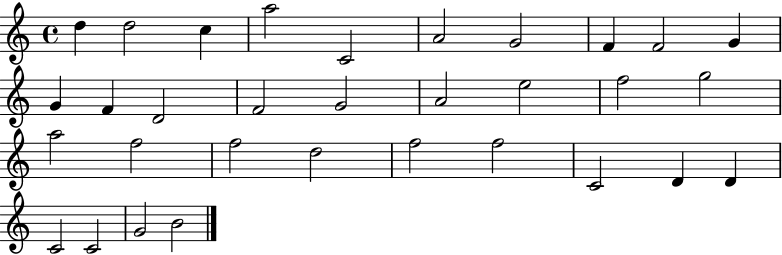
D5/q D5/h C5/q A5/h C4/h A4/h G4/h F4/q F4/h G4/q G4/q F4/q D4/h F4/h G4/h A4/h E5/h F5/h G5/h A5/h F5/h F5/h D5/h F5/h F5/h C4/h D4/q D4/q C4/h C4/h G4/h B4/h